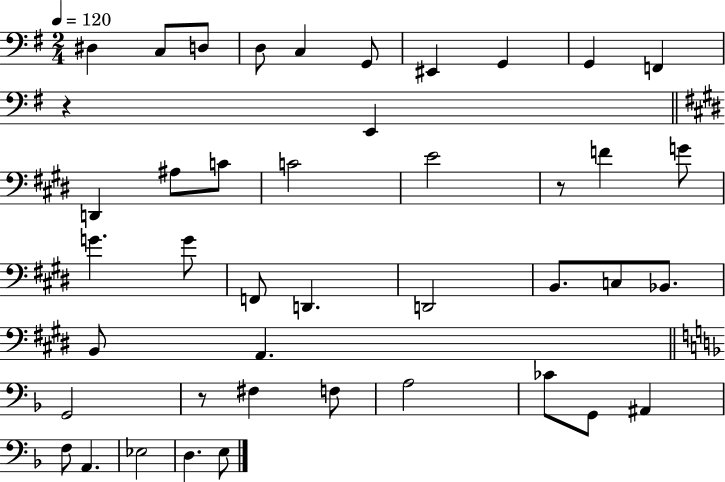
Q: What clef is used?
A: bass